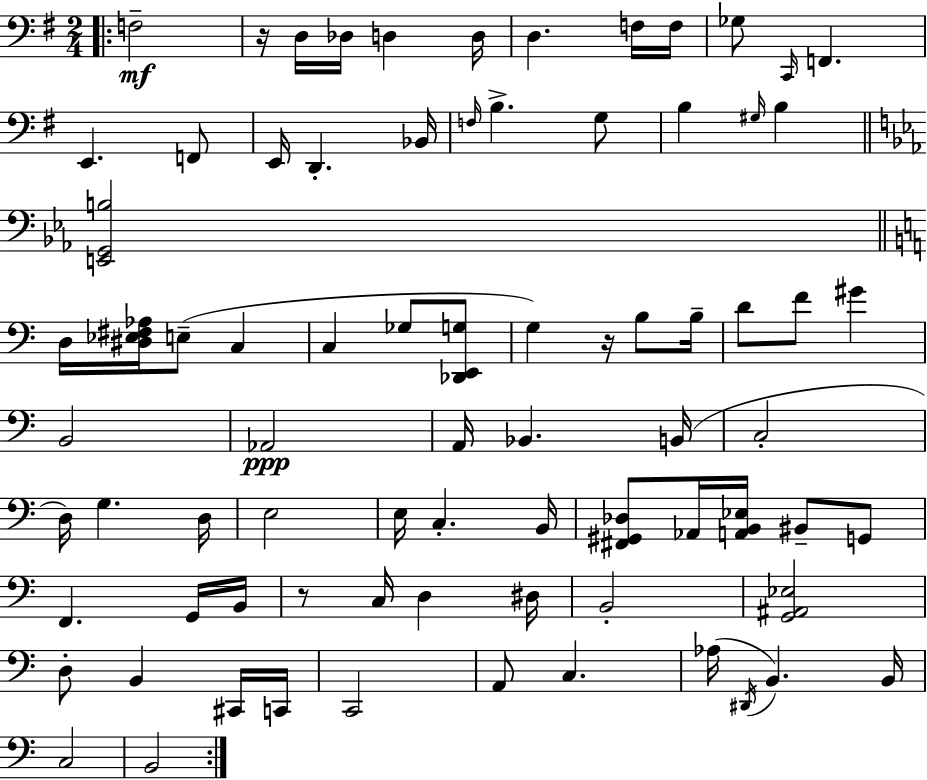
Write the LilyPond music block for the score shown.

{
  \clef bass
  \numericTimeSignature
  \time 2/4
  \key g \major
  \repeat volta 2 { \bar ".|:" f2--\mf | r16 d16 des16 d4 d16 | d4. f16 f16 | ges8 \grace { c,16 } f,4. | \break e,4. f,8 | e,16 d,4.-. bes,16 | \grace { f16 } b4.-> g8 | b4 \grace { gis16 } b4 | \break \bar "||" \break \key ees \major <e, g, b>2 | \bar "||" \break \key c \major d16 <dis ees fis aes>16 e8--( c4 | c4 ges8 <des, e, g>8 | g4) r16 b8 b16-- | d'8 f'8 gis'4 | \break b,2 | aes,2\ppp | a,16 bes,4. b,16( | c2-. | \break d16) g4. d16 | e2 | e16 c4.-. b,16 | <fis, gis, des>8 aes,16 <a, b, ees>16 bis,8-- g,8 | \break f,4. g,16 b,16 | r8 c16 d4 dis16 | b,2-. | <g, ais, ees>2 | \break d8-. b,4 cis,16 c,16 | c,2 | a,8 c4. | aes16( \acciaccatura { dis,16 } b,4.) b,16 | \break c2 | b,2 | }
}